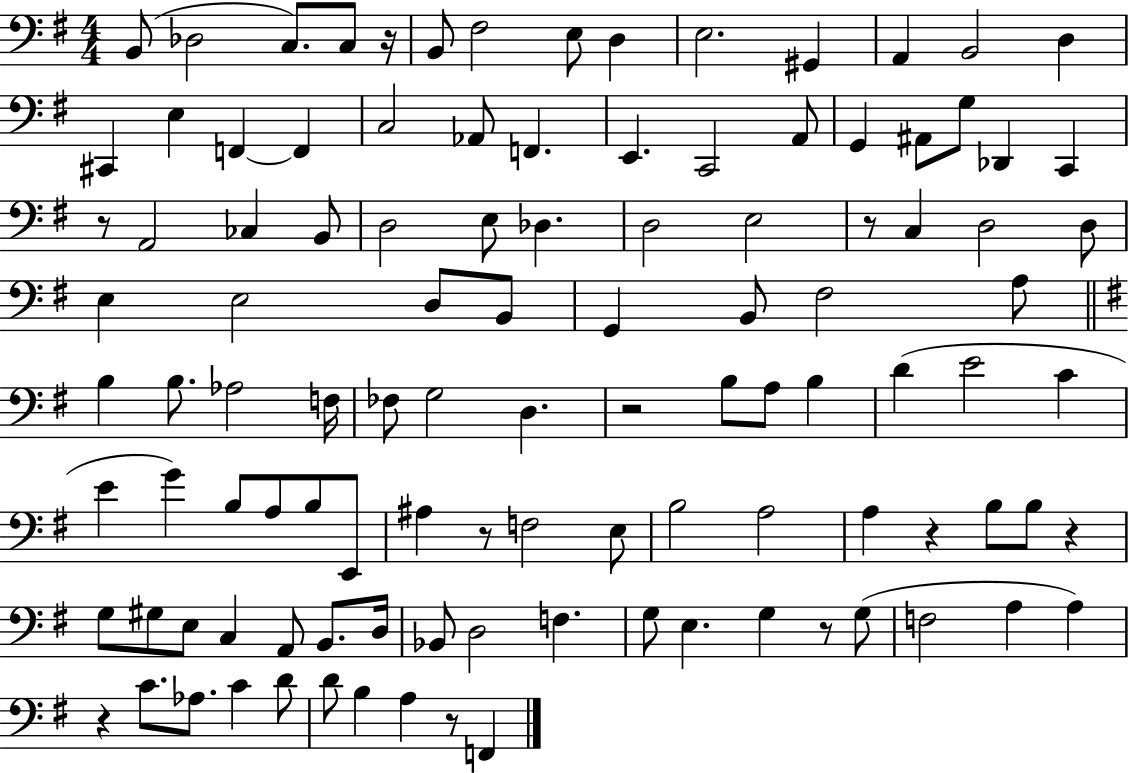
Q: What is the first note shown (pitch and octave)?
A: B2